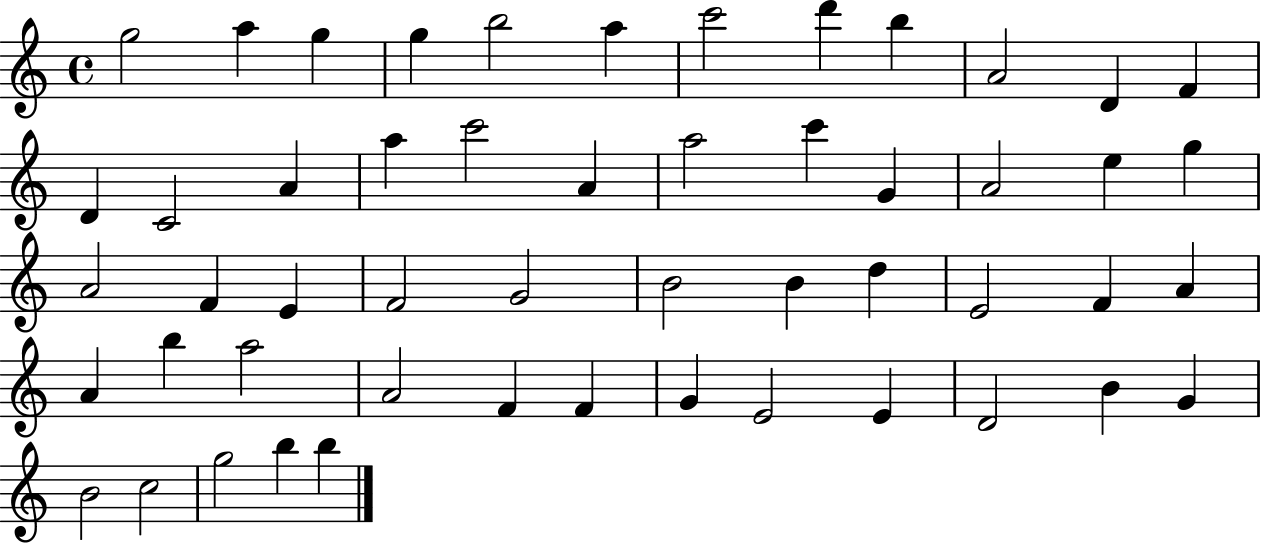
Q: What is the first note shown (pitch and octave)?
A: G5